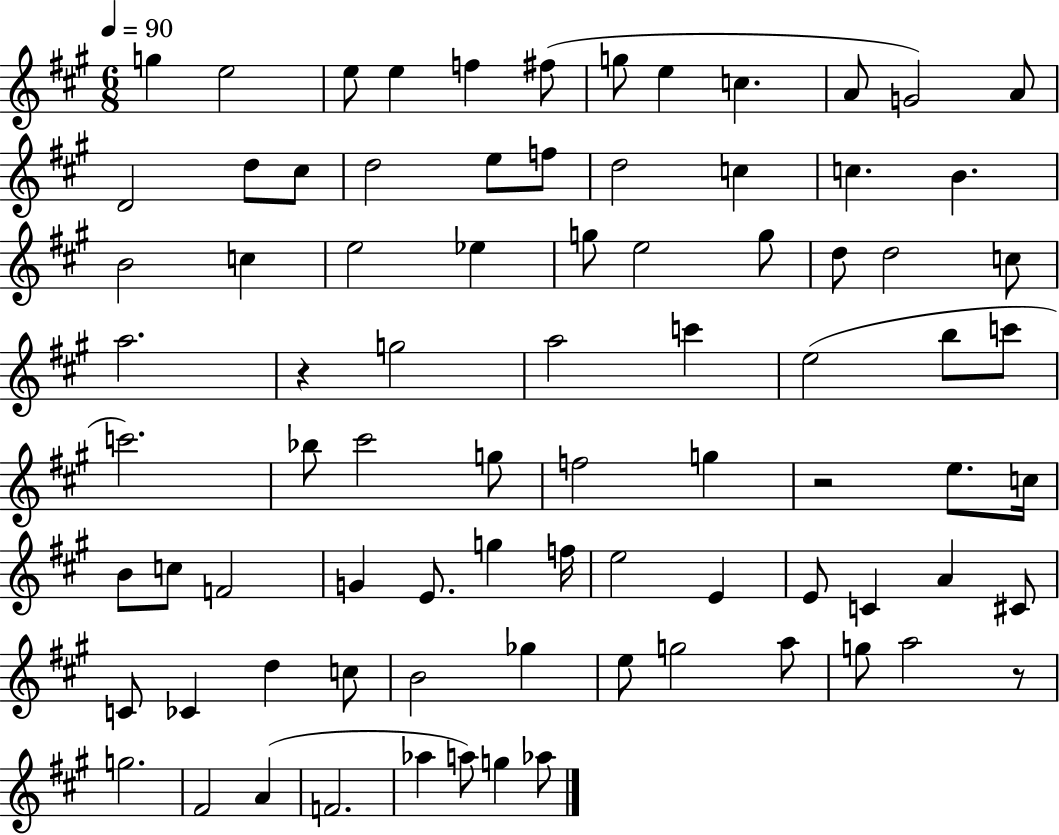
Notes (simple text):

G5/q E5/h E5/e E5/q F5/q F#5/e G5/e E5/q C5/q. A4/e G4/h A4/e D4/h D5/e C#5/e D5/h E5/e F5/e D5/h C5/q C5/q. B4/q. B4/h C5/q E5/h Eb5/q G5/e E5/h G5/e D5/e D5/h C5/e A5/h. R/q G5/h A5/h C6/q E5/h B5/e C6/e C6/h. Bb5/e C#6/h G5/e F5/h G5/q R/h E5/e. C5/s B4/e C5/e F4/h G4/q E4/e. G5/q F5/s E5/h E4/q E4/e C4/q A4/q C#4/e C4/e Cb4/q D5/q C5/e B4/h Gb5/q E5/e G5/h A5/e G5/e A5/h R/e G5/h. F#4/h A4/q F4/h. Ab5/q A5/e G5/q Ab5/e